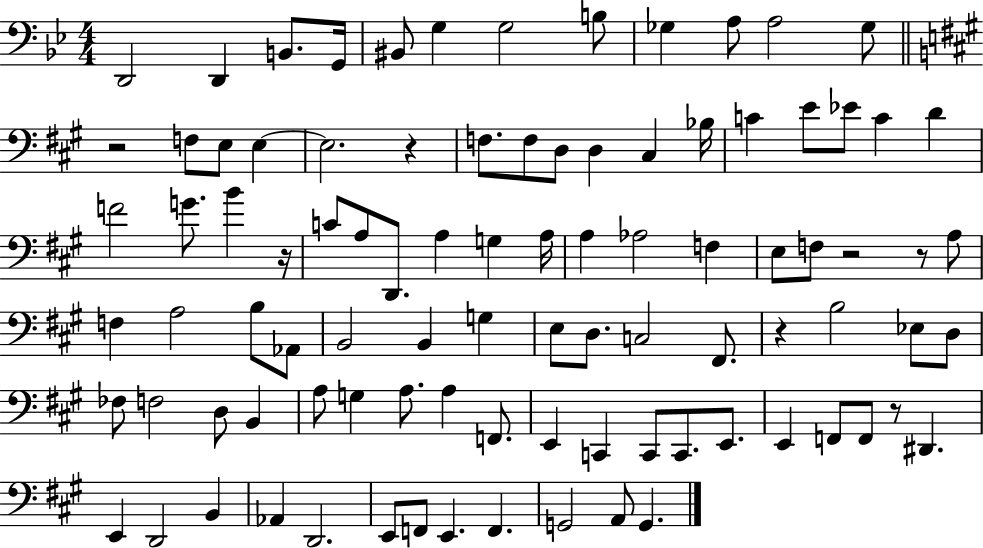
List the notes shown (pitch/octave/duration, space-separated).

D2/h D2/q B2/e. G2/s B#2/e G3/q G3/h B3/e Gb3/q A3/e A3/h Gb3/e R/h F3/e E3/e E3/q E3/h. R/q F3/e. F3/e D3/e D3/q C#3/q Bb3/s C4/q E4/e Eb4/e C4/q D4/q F4/h G4/e. B4/q R/s C4/e A3/e D2/e. A3/q G3/q A3/s A3/q Ab3/h F3/q E3/e F3/e R/h R/e A3/e F3/q A3/h B3/e Ab2/e B2/h B2/q G3/q E3/e D3/e. C3/h F#2/e. R/q B3/h Eb3/e D3/e Fb3/e F3/h D3/e B2/q A3/e G3/q A3/e. A3/q F2/e. E2/q C2/q C2/e C2/e. E2/e. E2/q F2/e F2/e R/e D#2/q. E2/q D2/h B2/q Ab2/q D2/h. E2/e F2/e E2/q. F2/q. G2/h A2/e G2/q.